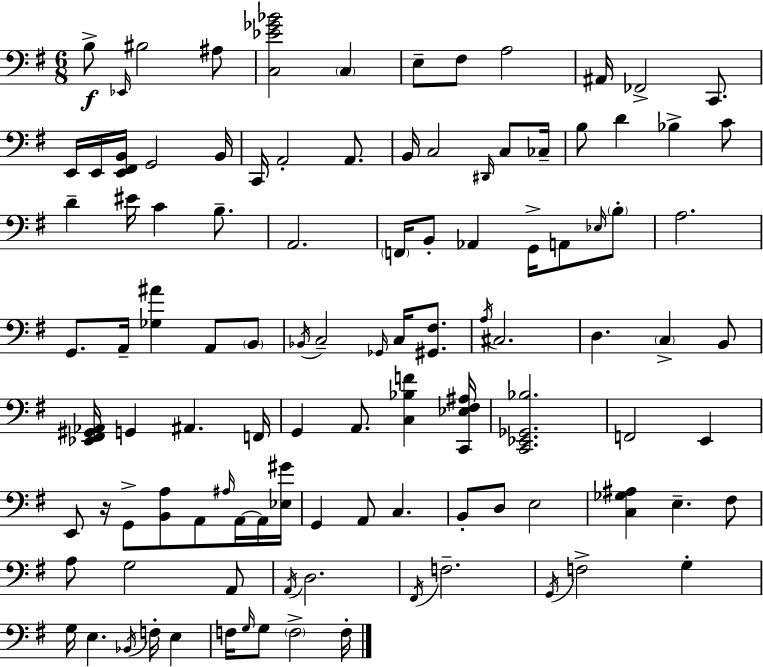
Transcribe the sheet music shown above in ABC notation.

X:1
T:
M:6/8
L:1/8
K:G clef=bass
!f!!accent!B, {_E,,/2} ^B,4 ^A, | [C,_E_G_B]4 C,2 | !tenuto!E, F, A,4 | ^A,,/2 !accent!_F,,4 C,,3/2 |
E,,/2 E,,/2 [E,,F,,B,,]/2 G,,4 B,,/2 | C,,/2 .A,,4 A,,3/2 | B,,/2 C,4 {^D,,/2} C, !tenuto!_C,/2 | B, D2 !accent!_B,2 C |
!tenuto!D2 ^E/2 C2 !tenuto!B,3/2 | A,,6 | =F,,/2 .B,, _A,,2 !accent!G,,/2 =A,, {_E,/2} .B, | A,6 |
G,,3/2 !tenuto!A,,/2 [_G,^A]2 =A,, B,, | {/_B,,/2} !tenuto!C,4 {_G,,/2} C,/2 [^G,,F,]3/2 | {/A,/2} ^C,6 | D,3 !accent!C,2 B,, |
[_E,,F,,^G,,_A,,]/2 =G,,2 ^A,,3 =F,,/2 | G,,2 A,,3/2 [C,_B,=F]2 [C,,_E,^F,^A,]/2 | [C,,_E,,_G,,_B,]6 | =F,,4 E,,2 |
E,, z/2 !accent!G,, [B,,A,] A,, {^A,/2} =A,,/2- =A,,/2 [_E,^G]/2 | G,,2 A,, C,3 | .B,, D, E,4 | [C,_G,^A,]2 !tenuto!E,3 F, |
A, G,4 A,, | {/A,,/2} D,6 | {/F,,/2} !tenuto!=F,6 | {/G,,/2} !accent!=F,4 .G,2 |
G,/2 E,3 {/_B,,/2} .=F,/2 E,2 | =F,/2 {G,/2} G, !accent!=F,4 .=F,/2 |]